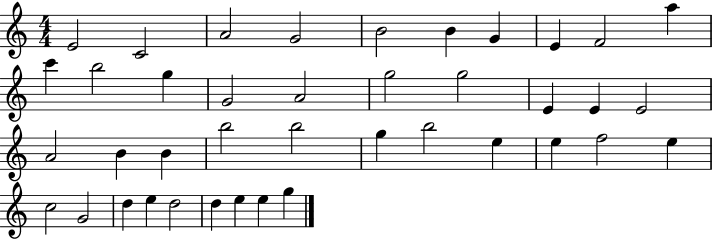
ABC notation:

X:1
T:
M:4/4
L:1/8
K:C
E4 C4 | A4 G4 | B4 B2 G2 | E2 F4 a2 |
c'2 b4 g2 | G4 A4 | g4 g4 | E2 E2 E4 |
A4 B2 B2 | b4 b4 | g2 b4 e2 | e2 f4 e2 |
c4 G4 | d2 e2 d4 | d2 e2 e2 g2 |]